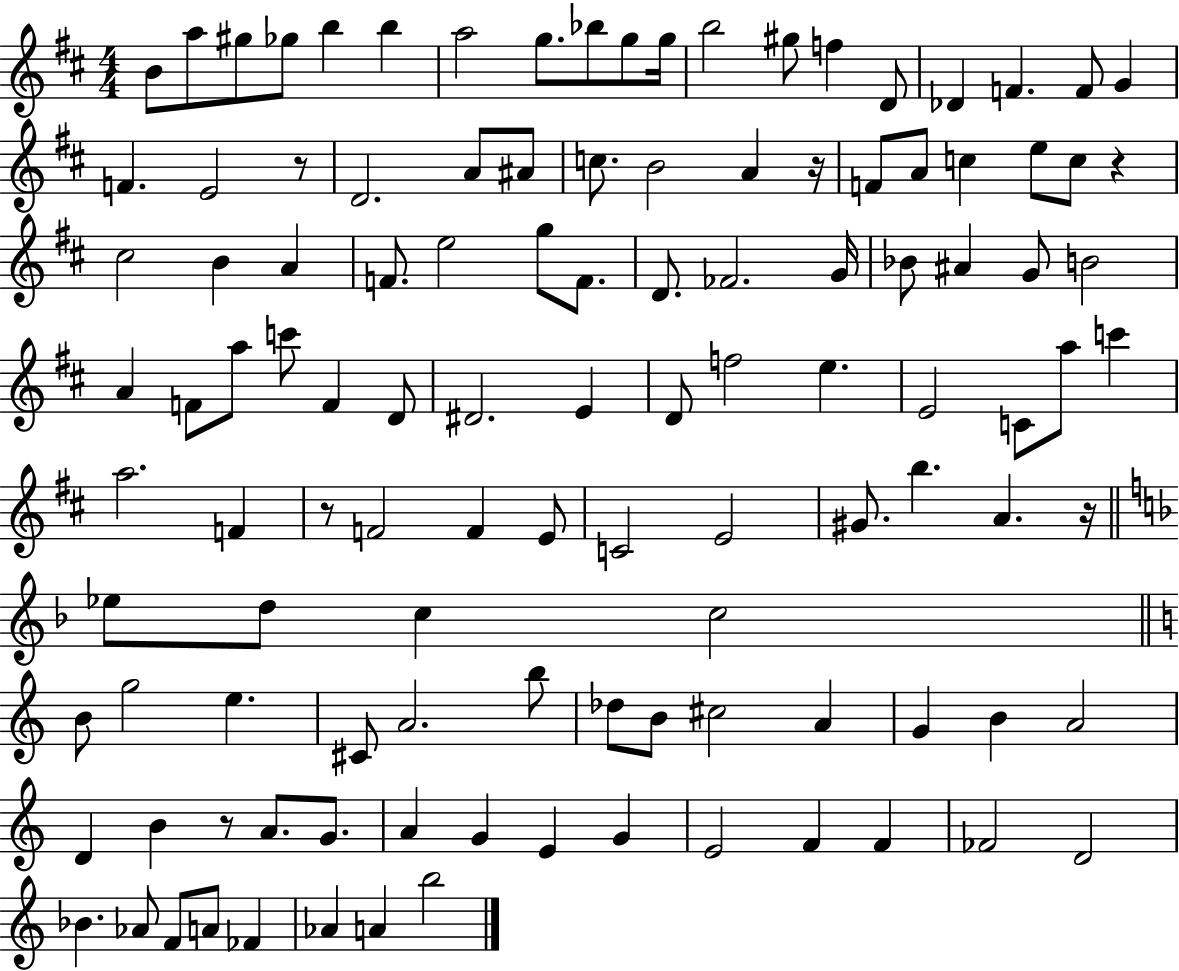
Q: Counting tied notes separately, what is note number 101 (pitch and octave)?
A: D4